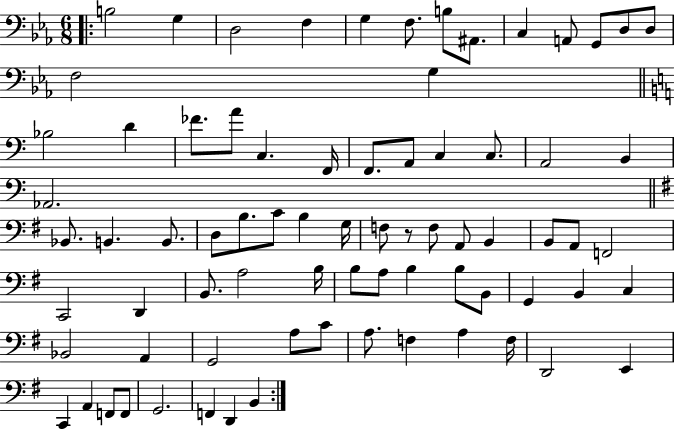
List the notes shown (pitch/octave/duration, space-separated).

B3/h G3/q D3/h F3/q G3/q F3/e. B3/e A#2/e. C3/q A2/e G2/e D3/e D3/e F3/h G3/q Bb3/h D4/q Fb4/e. A4/e C3/q. F2/s F2/e. A2/e C3/q C3/e. A2/h B2/q Ab2/h. Bb2/e. B2/q. B2/e. D3/e B3/e. C4/e B3/q G3/s F3/e R/e F3/e A2/e B2/q B2/e A2/e F2/h C2/h D2/q B2/e. A3/h B3/s B3/e A3/e B3/q B3/e B2/e G2/q B2/q C3/q Bb2/h A2/q G2/h A3/e C4/e A3/e. F3/q A3/q F3/s D2/h E2/q C2/q A2/q F2/e F2/e G2/h. F2/q D2/q B2/q